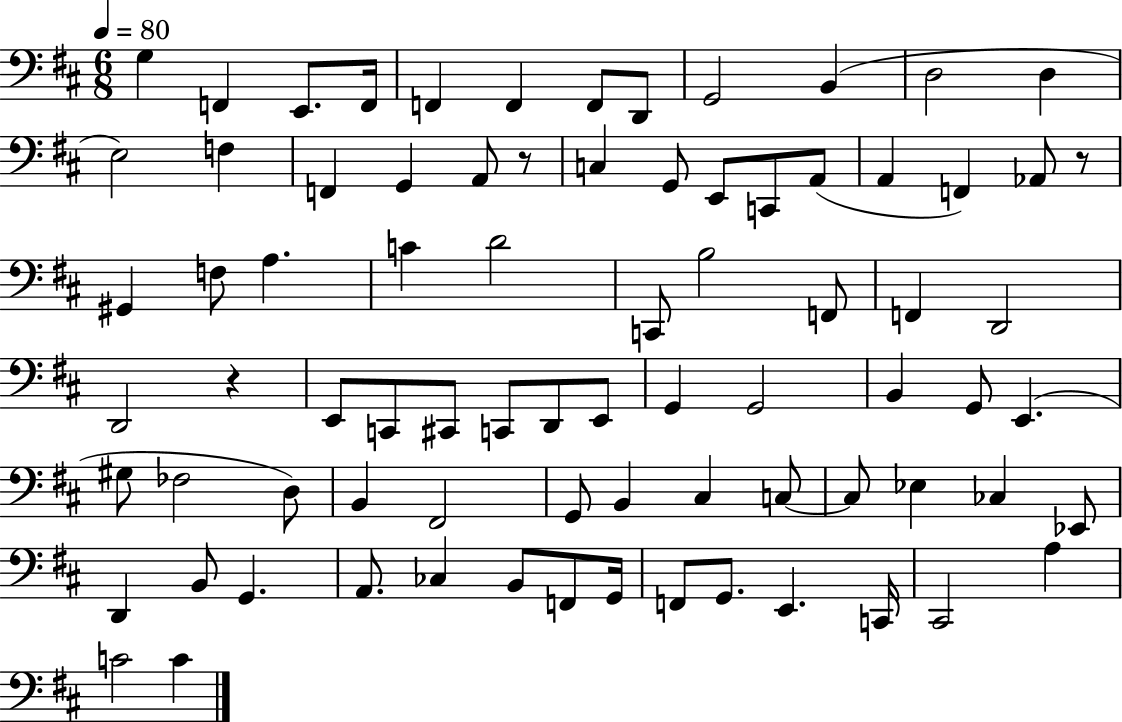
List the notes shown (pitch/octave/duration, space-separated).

G3/q F2/q E2/e. F2/s F2/q F2/q F2/e D2/e G2/h B2/q D3/h D3/q E3/h F3/q F2/q G2/q A2/e R/e C3/q G2/e E2/e C2/e A2/e A2/q F2/q Ab2/e R/e G#2/q F3/e A3/q. C4/q D4/h C2/e B3/h F2/e F2/q D2/h D2/h R/q E2/e C2/e C#2/e C2/e D2/e E2/e G2/q G2/h B2/q G2/e E2/q. G#3/e Fb3/h D3/e B2/q F#2/h G2/e B2/q C#3/q C3/e C3/e Eb3/q Cb3/q Eb2/e D2/q B2/e G2/q. A2/e. Cb3/q B2/e F2/e G2/s F2/e G2/e. E2/q. C2/s C#2/h A3/q C4/h C4/q